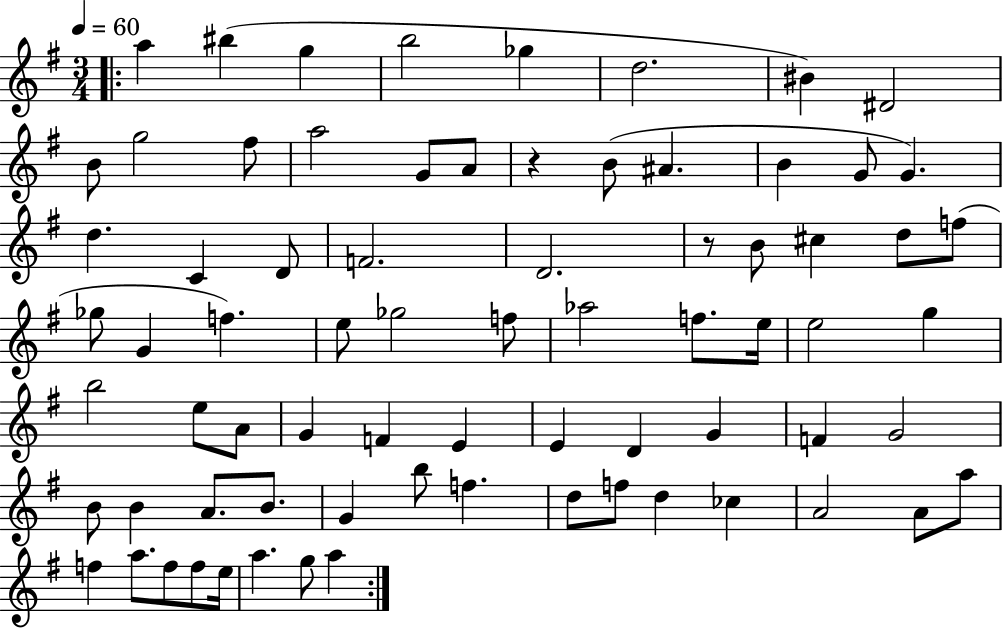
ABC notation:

X:1
T:
M:3/4
L:1/8
Q:1/4=60
K:G
|: a2 (^b2 g2 | b4 _g2 | d6 | ^B2) ^D4 |
B g4 f | a4 G A | z2 (B ^A3 | B2 G G3) |
d3 C2 D | =F6 | D6 | z B ^c2 d (=f |
_g =G2 =f3) | e _g4 =f | _a4 =f3/2 e/2 | e4 g2 |
b4 e A | G2 =F2 E2 | E2 D2 G2 | =F2 G4 |
B B2 A3/2 B3/2 | G2 b =f3 | d =f d2 _c2 | A4 A a |
=f2 a3/2 =f =f e/2 | a3 g a2 :|